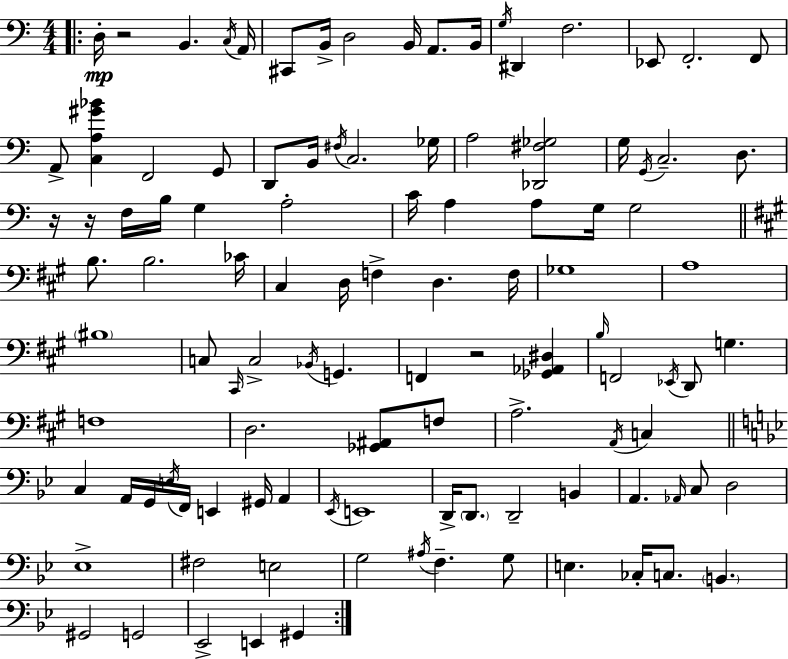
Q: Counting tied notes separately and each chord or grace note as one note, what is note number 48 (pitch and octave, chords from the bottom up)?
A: F3